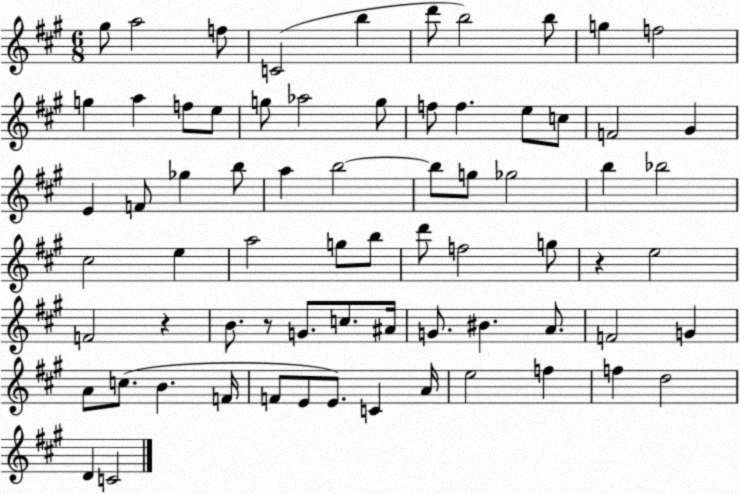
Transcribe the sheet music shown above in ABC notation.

X:1
T:
M:6/8
L:1/8
K:A
g a4 =f | (=C4 b2 | d' b4) b | =g2 =f4 |
=g2 a2 =f e | =g _a4 =g | =f =f3 e =c | =F4 G2 |
E2 =F _g2 b | a2 b4- | b =g _g4 | b2 _b4 |
c4 e2 | a4 =g b | d' =f4 =g | z2 e4 |
=F4 z2 | B3/2 z =G3/2 =c3/2 ^A/2 | =G3/2 ^B3 A3/2 | =F4 =G2 |
A (=c3/2 B3 =F/2 | =F E E3/2) =C2 A/2 | e4 =f2 | =f2 d4 |
D2 =C4 |]